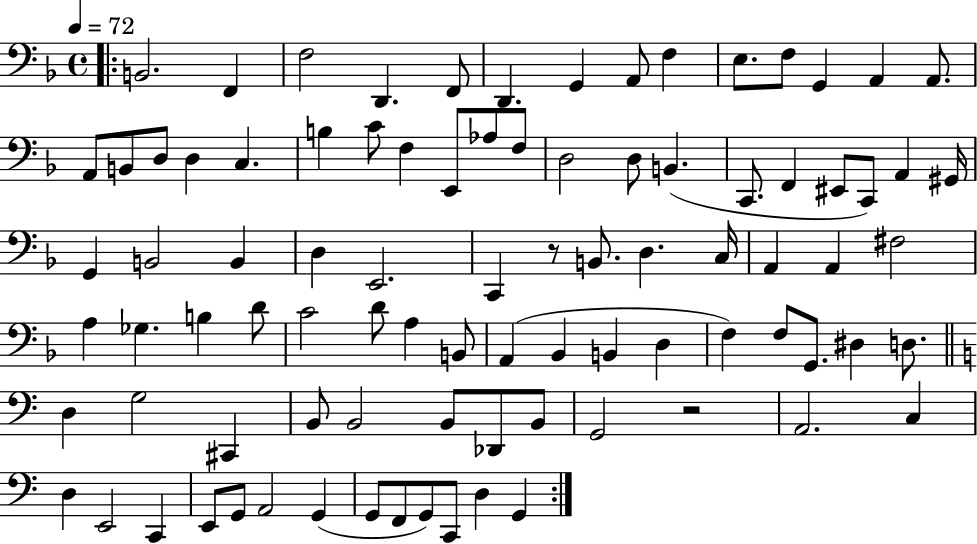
B2/h. F2/q F3/h D2/q. F2/e D2/q. G2/q A2/e F3/q E3/e. F3/e G2/q A2/q A2/e. A2/e B2/e D3/e D3/q C3/q. B3/q C4/e F3/q E2/e Ab3/e F3/e D3/h D3/e B2/q. C2/e. F2/q E#2/e C2/e A2/q G#2/s G2/q B2/h B2/q D3/q E2/h. C2/q R/e B2/e. D3/q. C3/s A2/q A2/q F#3/h A3/q Gb3/q. B3/q D4/e C4/h D4/e A3/q B2/e A2/q Bb2/q B2/q D3/q F3/q F3/e G2/e. D#3/q D3/e. D3/q G3/h C#2/q B2/e B2/h B2/e Db2/e B2/e G2/h R/h A2/h. C3/q D3/q E2/h C2/q E2/e G2/e A2/h G2/q G2/e F2/e G2/e C2/e D3/q G2/q